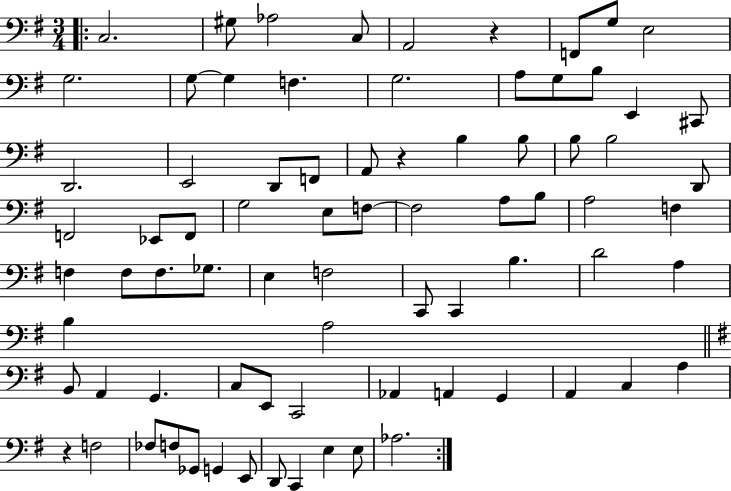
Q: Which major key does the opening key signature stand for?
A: G major